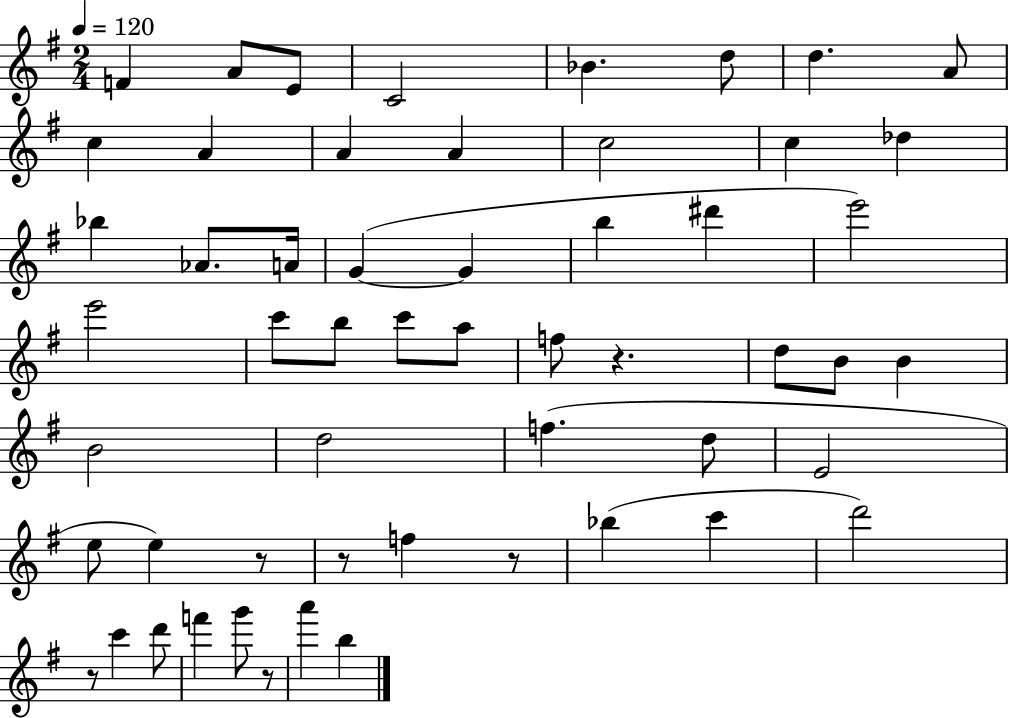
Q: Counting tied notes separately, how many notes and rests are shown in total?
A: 55